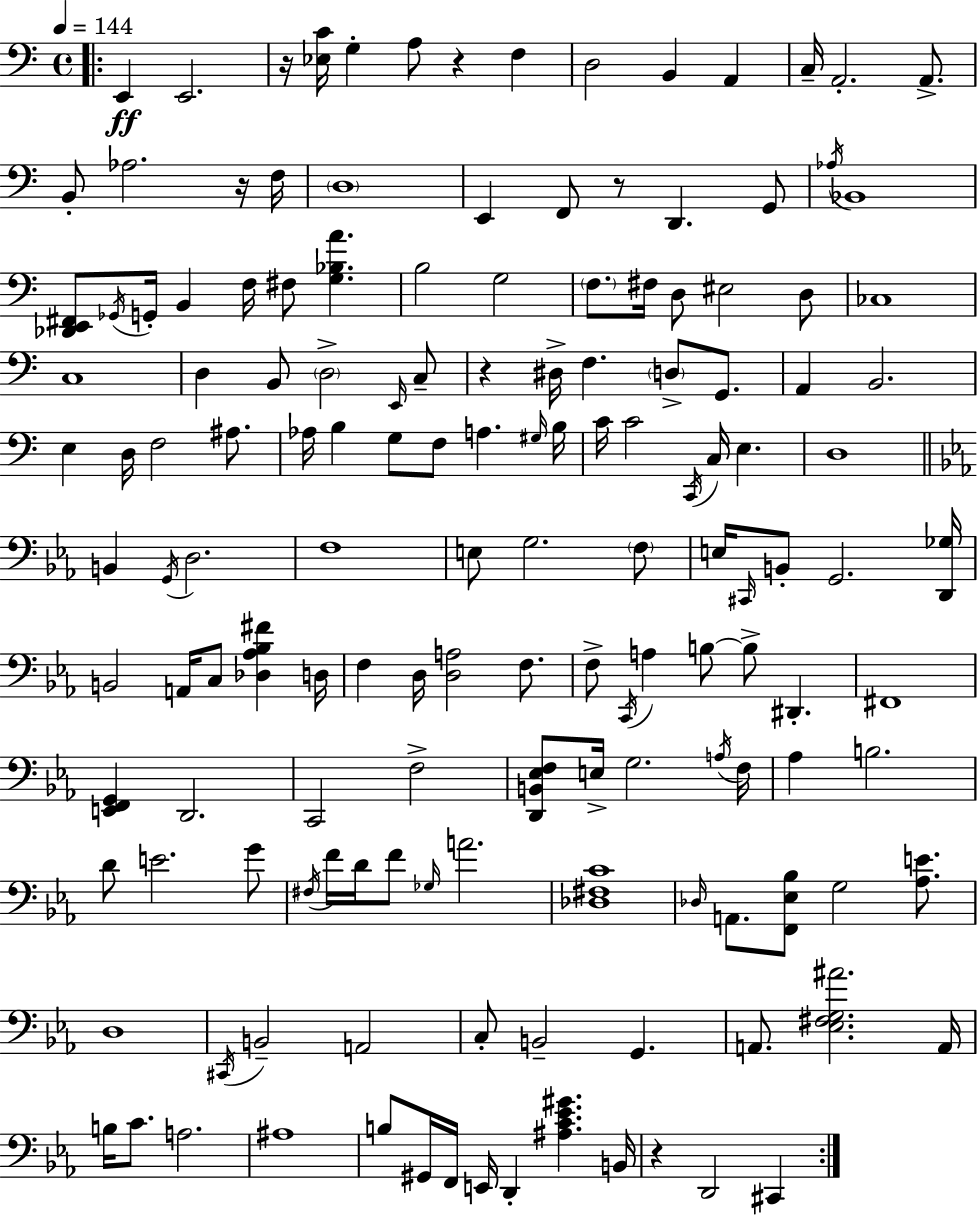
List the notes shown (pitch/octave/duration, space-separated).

E2/q E2/h. R/s [Eb3,C4]/s G3/q A3/e R/q F3/q D3/h B2/q A2/q C3/s A2/h. A2/e. B2/e Ab3/h. R/s F3/s D3/w E2/q F2/e R/e D2/q. G2/e {Ab3/s} Bb2/w [Db2,E2,F#2]/e {Gb2/s} G2/s B2/q F3/s F#3/e [G3,Bb3,A4]/q. B3/h G3/h F3/e. F#3/s D3/e E#3/h D3/e Cb3/w C3/w D3/q B2/e D3/h {E2/s} C3/e R/q D#3/s F3/q. D3/e G2/e. A2/q B2/h. E3/q D3/s F3/h A#3/e. Ab3/s B3/q G3/e F3/e A3/q. {G#3/s} B3/s C4/s C4/h {C2/s} C3/s E3/q. D3/w B2/q {G2/s} D3/h. F3/w E3/e G3/h. F3/e E3/s {C#2/s} B2/e G2/h. [D2,Gb3]/s B2/h A2/s C3/e [Db3,Ab3,Bb3,F#4]/q D3/s F3/q D3/s [D3,A3]/h F3/e. F3/e {C2/s} A3/q B3/e B3/e D#2/q. F#2/w [E2,F2,G2]/q D2/h. C2/h F3/h [D2,B2,Eb3,F3]/e E3/s G3/h. {A3/s} F3/s Ab3/q B3/h. D4/e E4/h. G4/e {F#3/s} F4/s D4/s F4/e {Gb3/s} A4/h. [Db3,F#3,C4]/w {Db3/s} A2/e. [F2,Eb3,Bb3]/e G3/h [Ab3,E4]/e. D3/w {C#2/s} B2/h A2/h C3/e B2/h G2/q. A2/e. [Eb3,F#3,G3,A#4]/h. A2/s B3/s C4/e. A3/h. A#3/w B3/e G#2/s F2/s E2/s D2/q [A#3,C4,Eb4,G#4]/q. B2/s R/q D2/h C#2/q